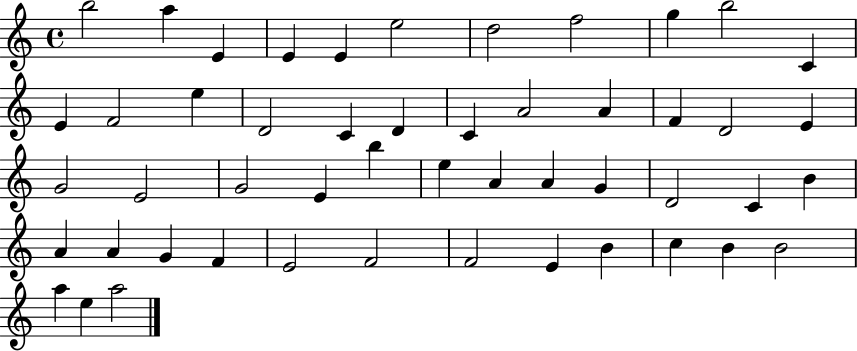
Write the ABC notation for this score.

X:1
T:
M:C
L:1/8
K:C
b4 a2 E2 | E2 E2 e4 | d4 f4 | g2 b4 C2 |
E2 F4 e2 | D4 C2 D2 | C2 A4 A2 | F2 D4 E2 |
G4 E4 | G4 E2 b2 | e2 A2 A2 G2 | D4 C2 B2 |
A2 A2 G2 F2 | E4 F4 | F4 E2 B2 | c2 B2 B4 |
a2 e2 a4 |]